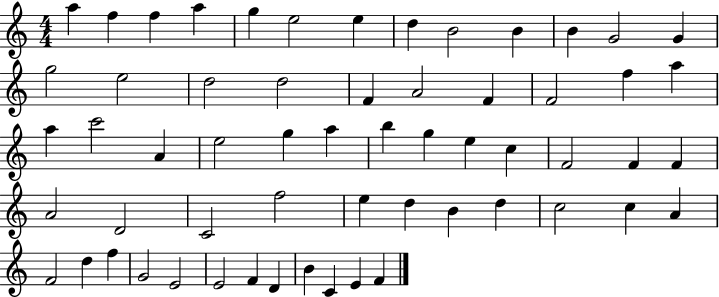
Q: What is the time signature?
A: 4/4